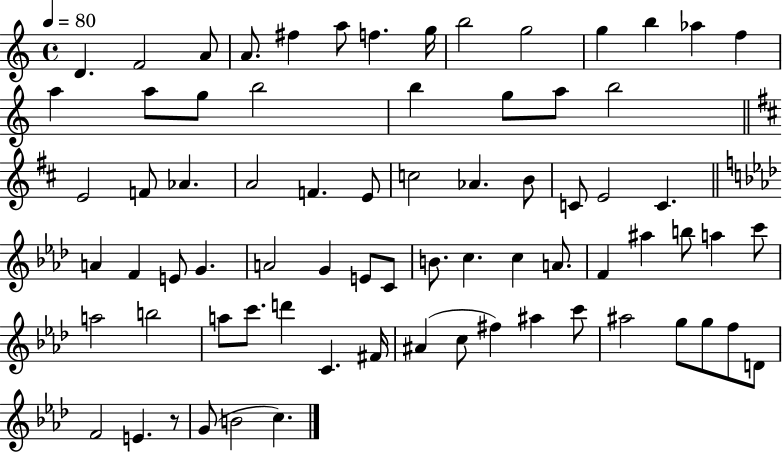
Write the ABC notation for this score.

X:1
T:
M:C
L:1/8
Q:1/4=80
K:C
D3 F4 A | A3/2 ^f2 a =f3 g/2 | b4 g4 | g2 b2 _a2 f2 |
a2 a g b4 | b2 g a b4 ||
K:D
E4 =F _A3 | A4 =F3 E | =c4 _A3 B | =C E4 =C3 ||
K:Fm
=A2 F2 =E G3 | =A4 G2 =E C | =B3/2 c3 c2 =A3/2 | F2 ^a2 =b =a2 c' |
=a4 =b4 | =a c'3/2 =d'2 C3 ^F/2 | (^A2 c ^f2) ^a2 c' | ^a4 g g f =D |
F4 =E3 z | (G =B4 c3) |]